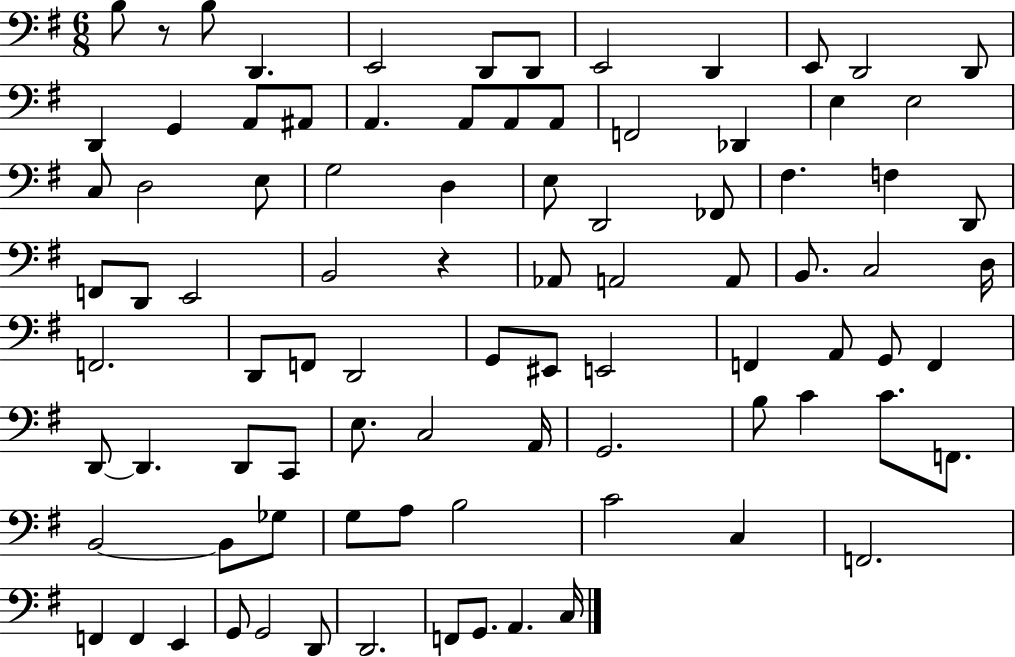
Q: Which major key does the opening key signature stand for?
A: G major